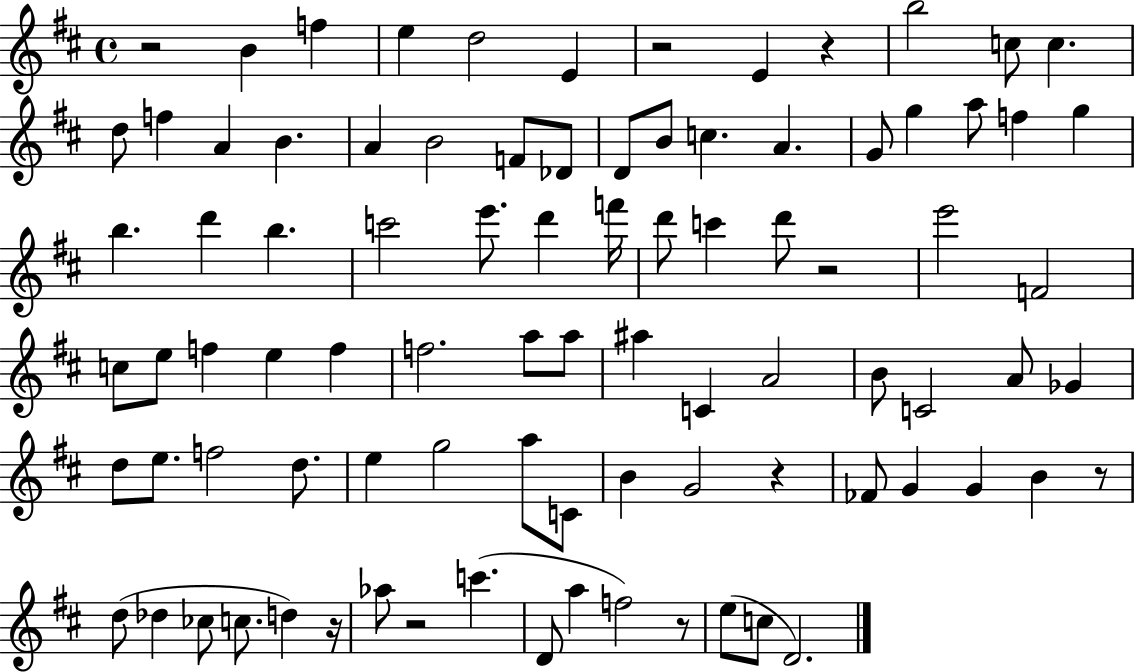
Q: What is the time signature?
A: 4/4